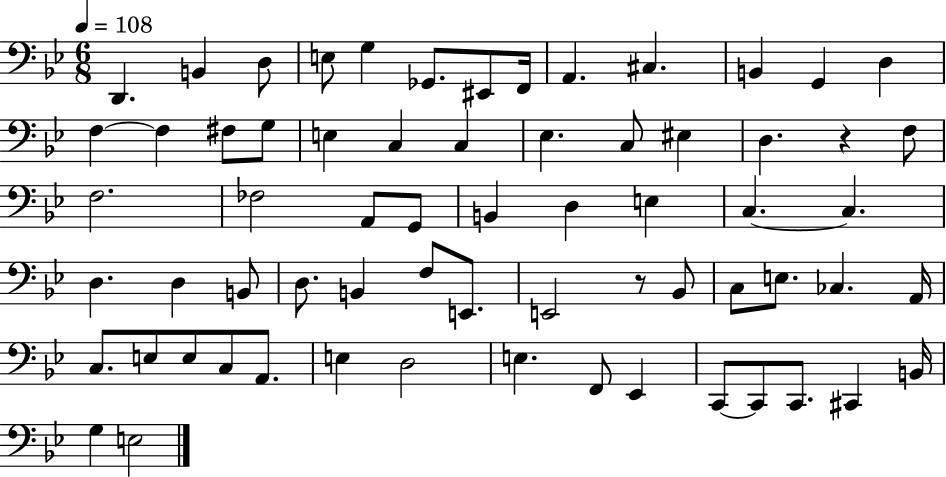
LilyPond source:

{
  \clef bass
  \numericTimeSignature
  \time 6/8
  \key bes \major
  \tempo 4 = 108
  d,4. b,4 d8 | e8 g4 ges,8. eis,8 f,16 | a,4. cis4. | b,4 g,4 d4 | \break f4~ f4 fis8 g8 | e4 c4 c4 | ees4. c8 eis4 | d4. r4 f8 | \break f2. | fes2 a,8 g,8 | b,4 d4 e4 | c4.~ c4. | \break d4. d4 b,8 | d8. b,4 f8 e,8. | e,2 r8 bes,8 | c8 e8. ces4. a,16 | \break c8. e8 e8 c8 a,8. | e4 d2 | e4. f,8 ees,4 | c,8~ c,8 c,8. cis,4 b,16 | \break g4 e2 | \bar "|."
}